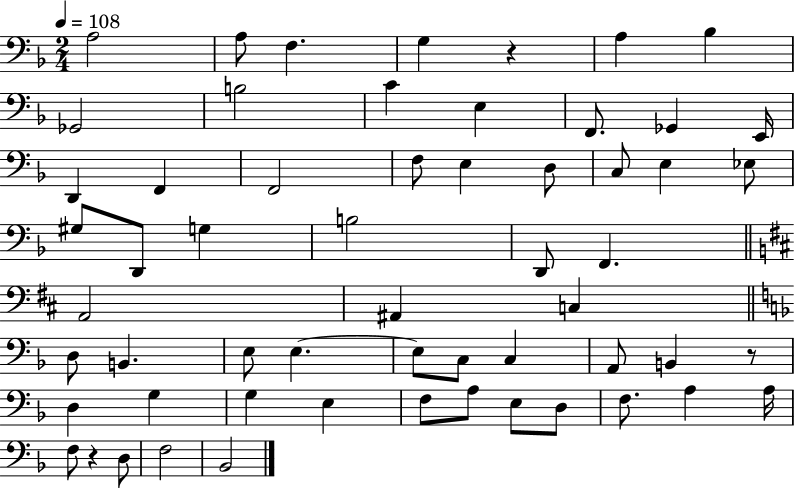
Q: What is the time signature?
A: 2/4